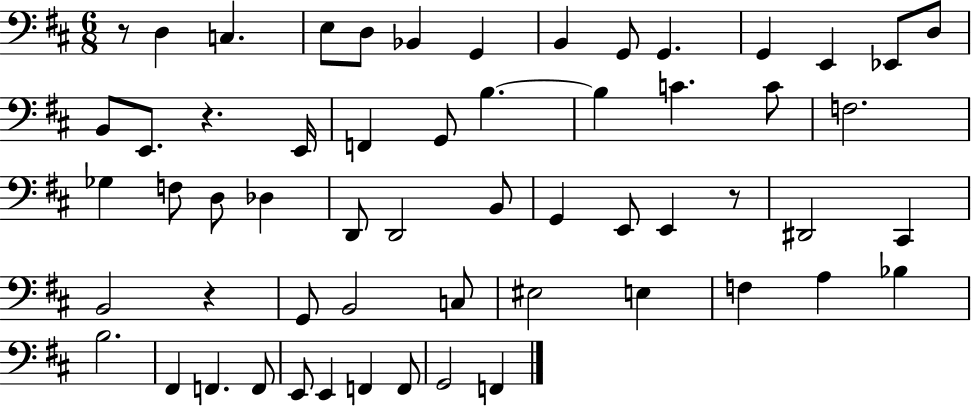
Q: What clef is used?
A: bass